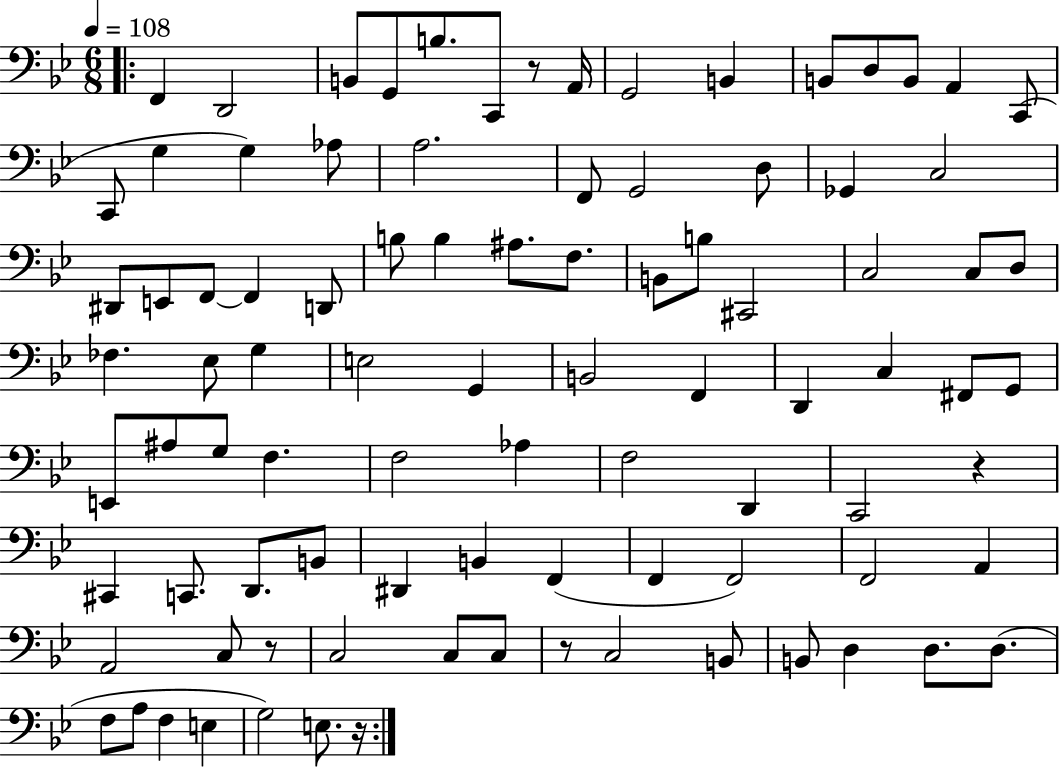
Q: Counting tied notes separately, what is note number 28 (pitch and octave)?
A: F2